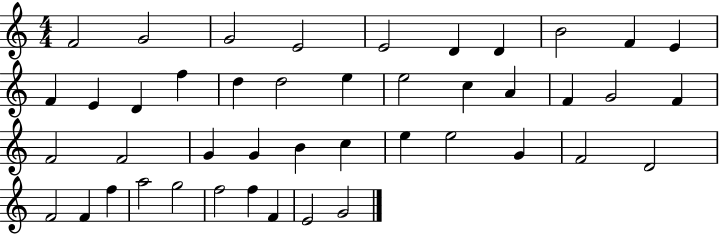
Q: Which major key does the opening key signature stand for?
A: C major